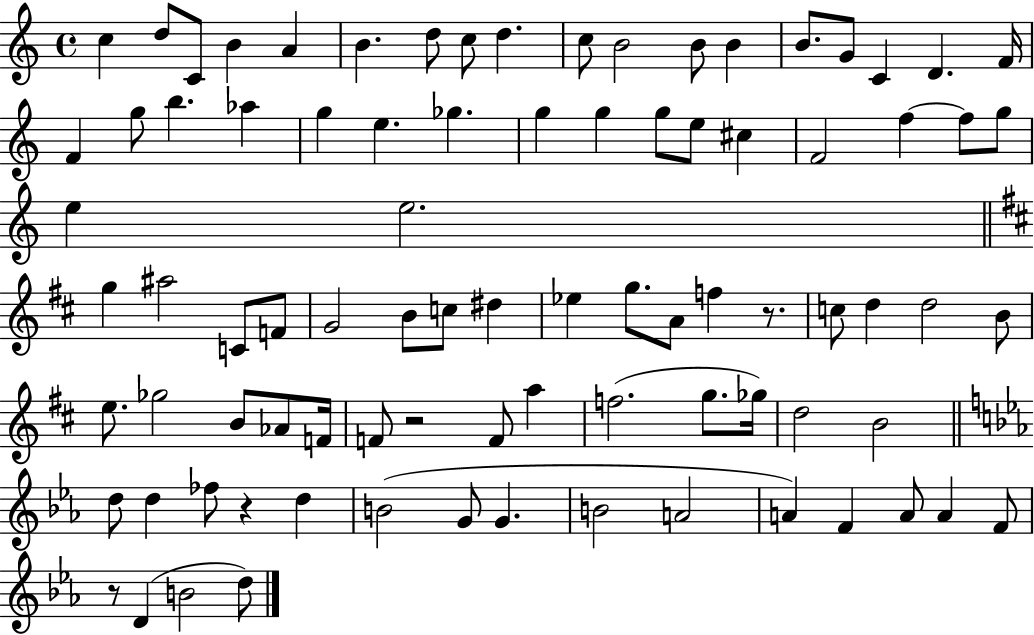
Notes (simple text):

C5/q D5/e C4/e B4/q A4/q B4/q. D5/e C5/e D5/q. C5/e B4/h B4/e B4/q B4/e. G4/e C4/q D4/q. F4/s F4/q G5/e B5/q. Ab5/q G5/q E5/q. Gb5/q. G5/q G5/q G5/e E5/e C#5/q F4/h F5/q F5/e G5/e E5/q E5/h. G5/q A#5/h C4/e F4/e G4/h B4/e C5/e D#5/q Eb5/q G5/e. A4/e F5/q R/e. C5/e D5/q D5/h B4/e E5/e. Gb5/h B4/e Ab4/e F4/s F4/e R/h F4/e A5/q F5/h. G5/e. Gb5/s D5/h B4/h D5/e D5/q Fb5/e R/q D5/q B4/h G4/e G4/q. B4/h A4/h A4/q F4/q A4/e A4/q F4/e R/e D4/q B4/h D5/e